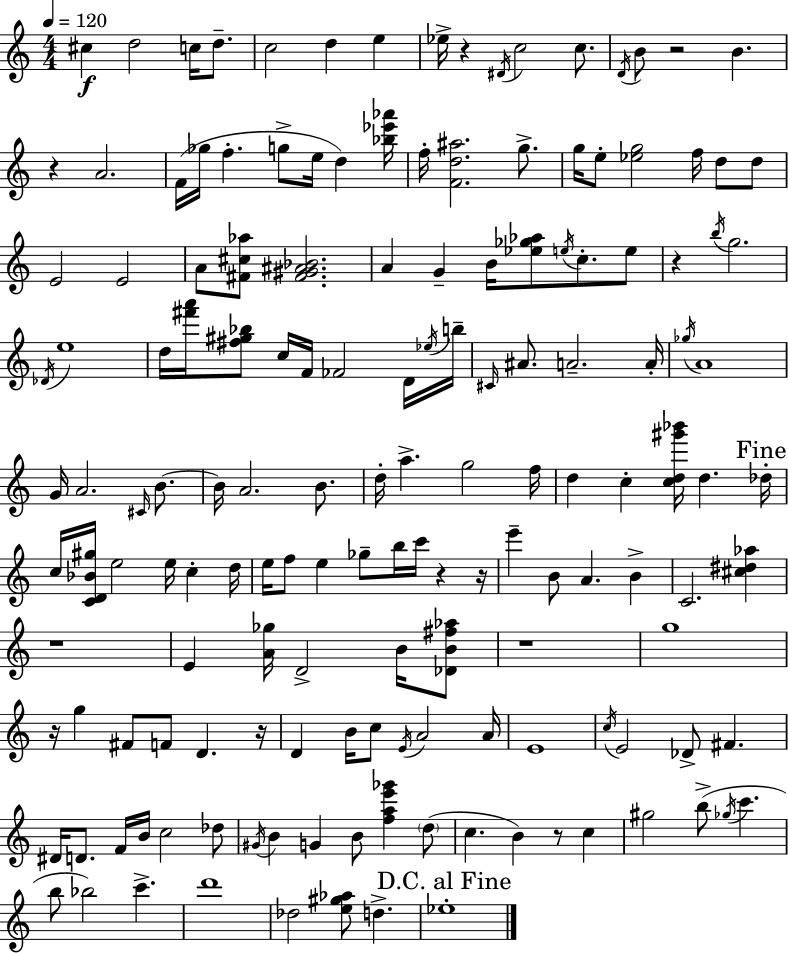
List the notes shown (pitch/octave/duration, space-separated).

C#5/q D5/h C5/s D5/e. C5/h D5/q E5/q Eb5/s R/q {D#4/s} C5/h C5/e. {D4/s} B4/e R/h B4/q. R/q A4/h. F4/s Gb5/s F5/q. G5/e E5/s D5/q [Bb5,Eb6,Ab6]/s F5/s [F4,D5,A#5]/h. G5/e. G5/s E5/e [Eb5,G5]/h F5/s D5/e D5/e E4/h E4/h A4/e [F#4,C#5,Ab5]/e [F#4,G#4,A#4,Bb4]/h. A4/q G4/q B4/s [Eb5,Gb5,Ab5]/e {E5/s} C5/e. E5/e R/q {B5/s} G5/h. {Db4/s} E5/w D5/s [F#6,A6]/s [F#5,G#5,Bb5]/e C5/s F4/s Fb4/h D4/s {Eb5/s} B5/s {C#4/s} A#4/e. A4/h. A4/s {Gb5/s} A4/w G4/s A4/h. {C#4/s} B4/e. B4/s A4/h. B4/e. D5/s A5/q. G5/h F5/s D5/q C5/q [C5,D5,G#6,Bb6]/s D5/q. Db5/s C5/s [C4,D4,Bb4,G#5]/s E5/h E5/s C5/q D5/s E5/s F5/e E5/q Gb5/e B5/s C6/s R/q R/s E6/q B4/e A4/q. B4/q C4/h. [C#5,D#5,Ab5]/q R/w E4/q [A4,Gb5]/s D4/h B4/s [Db4,B4,F#5,Ab5]/e R/w G5/w R/s G5/q F#4/e F4/e D4/q. R/s D4/q B4/s C5/e {E4/s} A4/h A4/s E4/w {C5/s} E4/h Db4/e F#4/q. D#4/s D4/e. F4/s B4/s C5/h Db5/e {G#4/s} B4/q G4/q B4/e [F5,A5,E6,Gb6]/q D5/e C5/q. B4/q R/e C5/q G#5/h B5/e {Gb5/s} C6/q. B5/e Bb5/h C6/q. D6/w Db5/h [E5,G#5,Ab5]/e D5/q. Eb5/w